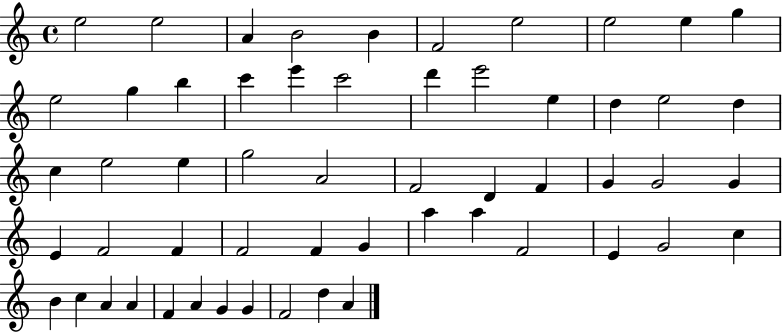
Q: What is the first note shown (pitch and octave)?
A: E5